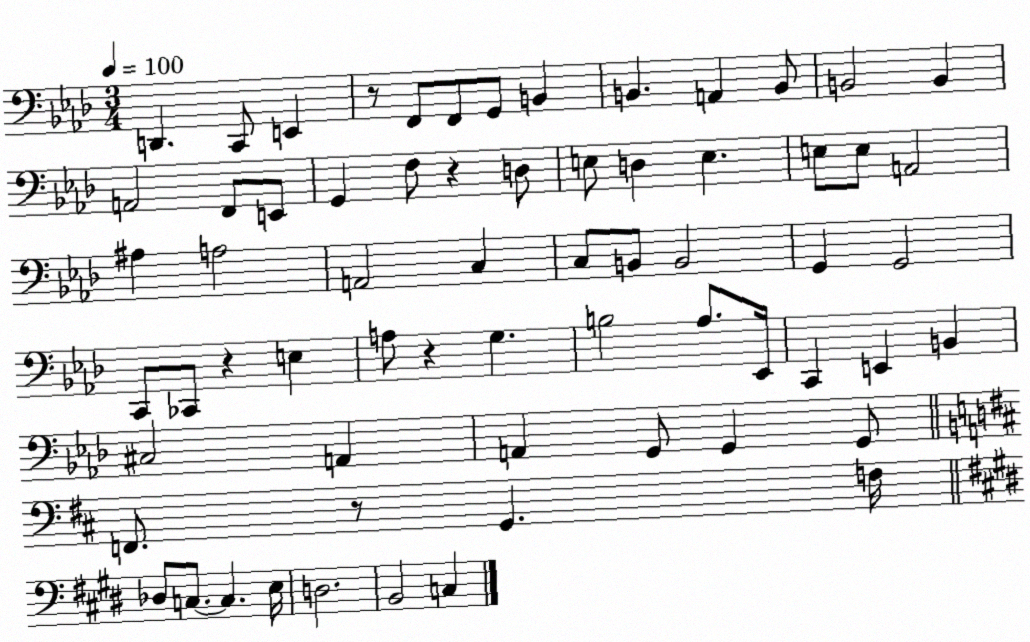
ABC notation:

X:1
T:
M:3/4
L:1/8
Q:1/4=100
K:Ab clef=bass
=D,,3 C,, =E,,2 | z F,, F,, G,, =B,,2 | =B,,3 =A,,2 =B,, | =B,,4 =B,,2 |
=A,,4 F,, =E,, | G,,2 F, z2 =D, | =E, =D,2 =E,3 | =E, =E, =A,,4 |
^A,2 =A,4 | =A,,4 C,2 | C, =B,, =B,,4 | G,,2 G,,4 |
C,, _C,, z2 =E,2 | =A, z2 G,3 | =B,4 A,3/2 E,,/2 | C,,2 =E,,2 =B,,2 |
^C,4 =A,,2 | =A,,2 G,, G,,2 G,, ||
K:D clef=bass
=F,,3/2 z G,,3 =F,/2 ||
K:E clef=bass
_D, =C,3/2- =C,3 E,/2 | =D,6 | B,,4 =C,2 |]